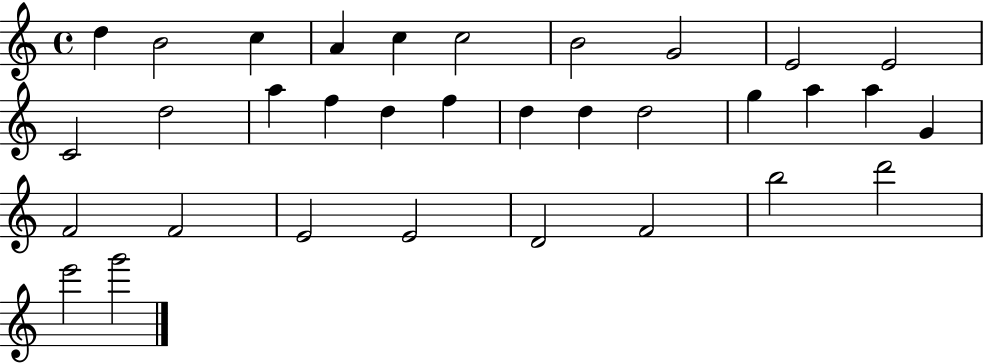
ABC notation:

X:1
T:
M:C
L:1/8
K:C
d2 B4 c2 | A2 c2 c4 | B4 G4 | E4 E4 |
C4 d4 | a2 f2 d2 f2 | d2 d2 d4 | g2 a2 a2 G2 |
F4 F4 | E4 E4 | D4 F4 | b4 d'4 |
e'4 g'4 |]